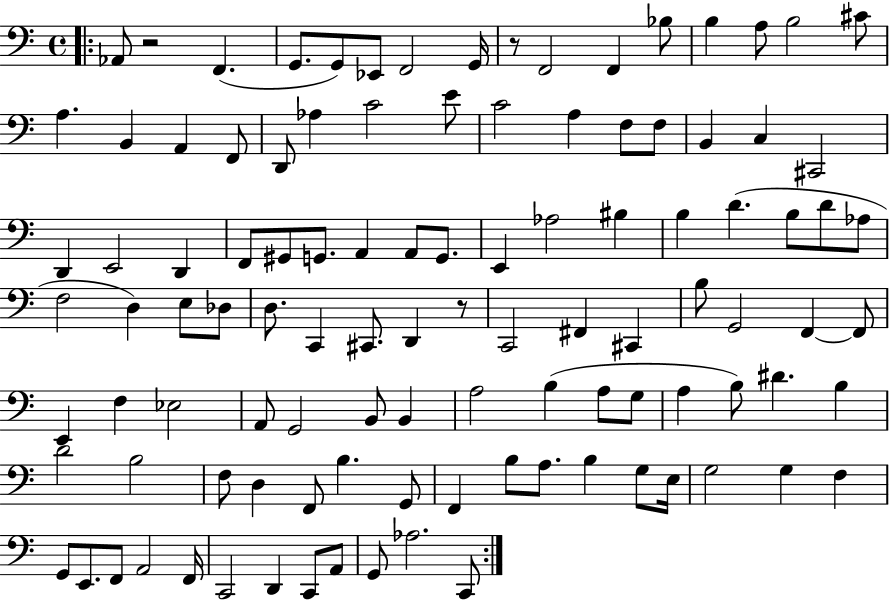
X:1
T:
M:C
L:1/8
K:C clef=bass
|: _A,, z4 (F,,3 | G,,3/2 G,,) _E,, F,,4 G,,/2 | z F,,4 F,,2 _B, | B,2 A, B,4 ^C |
A,3 B,,2 A,,2 F,, | D,, _A,2 C4 E | C4 A,2 F, F, | B,,2 C,2 ^C,,4 |
D,,2 E,,4 D,,2 | F,, ^G,, =G,,3/2 A,,2 A,, =G,,3/2 | E,,2 _A,4 ^B,2 | B,2 (D3 B, D _A, |
F,4 D,2) E, _D, | D,3/2 C,,2 ^C,,3/2 D,,2 z | C,,4 ^F,,2 ^C,,2 | B, G,,4 F,,2- F,, |
E,,2 F,2 _E,4 | A,, G,,4 B,, B,,2 | A,4 (B,2 A, G, | A,2 B,) ^D3 B,2 |
D4 B,4 | F, D,2 F,, B,3 G,, | F,,2 B, A,3/2 B,2 G, E,/2 | G,4 G,2 F,2 |
G,, E,,3/2 F,, A,,4 F,,/2 | C,,4 D,,2 C,, A,, | G,, _A,6 C,, :|